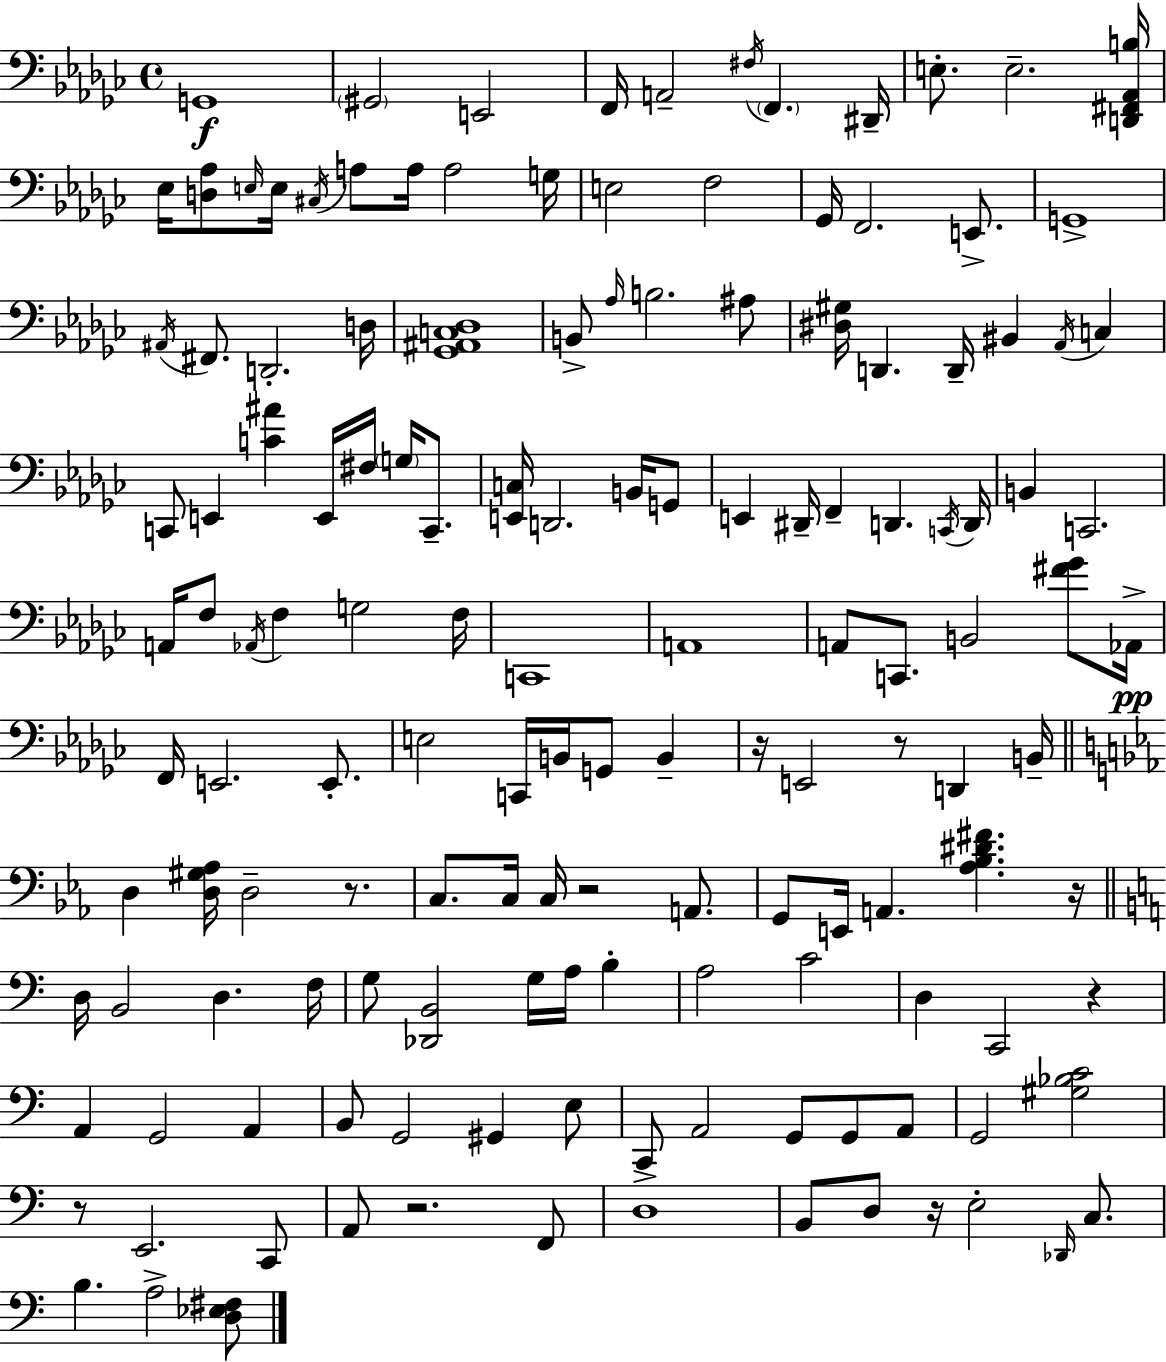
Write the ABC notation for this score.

X:1
T:
M:C
L:1/8
K:Ebm clef=bass
!f!=G,,8 | ^G,,4 =E,,4 | F,,/2 !tenuto!=A,,4 {/^F,/2} =F,,3 !tenuto!^D,,/2 | .=E,3/2 !tenuto!=E,6 [=D,,^F,,A,,=B,]/2 |
E,/2 [=D,A,] {=E,/2} =E,/2 {/^C,/2} =A, =A,/2 =A,4 =G,/2 | =E,4 F,4 | G,,/2 F,,6 !accent!=E,,3/2 | !accent!=G,,8 |
{/^A,,/2} ^F,,3/2 .=D,,6 =D,/2 | [G,,^A,,=C,D,]8 | !accent!=B,, {A,/2} =B,6 ^A, | [^D,^G,]/2 =D,,3 !tenuto!=D,,/2 ^B,,2 {/A,,/2} =C,2 |
=C,, =E,,2 [=C^A]2 =E,,/2 ^F,/2 =G,/2 !tenuto!=C,,3/2 | [=E,,=C,]/2 =D,,6 =B,,/2 =G,, | =E,,2 !tenuto!^D,,/2 !tenuto!F,,2 =D,,3 {/=C,,/2} =D,,/2 | =B,,2 =C,,6 |
=A,,/2 F, {/_A,,/2} F,2 =G,4 F,/2 | =C,,8 | =A,,8 | =A,, =C,,3/2 =B,,4 [^FG] !pp!!accent!_A,,/2 |
F,,/2 =E,,6 .=E,,3/2 | =E,4 =C,,/2 =B,,/2 =G,, !tenuto!=B,,2 | z/2 =E,,4 z =D,,2 !tenuto!=B,,/2 ||
K:Cm clef=bass
D,2 [D,^G,A,]/2 !tenuto!D,4 z3/2 | C,3/2 C,/2 C,/2 z4 =A,,3/2 | G,, =E,,/2 =A,,3 [_A,B,^D^F]3 z/2 ||
K:C clef=bass
D,/2 B,,4 D,3 F,/2 | G, [_D,,B,,]4 G,/2 A,/2 .B,2 | A,4 C4 | D,2 C,,4 z2 |
A,,2 G,,4 A,,2 | B,, G,,4 ^G,,2 E, | C,, A,,4 G,, G,, A,, | G,,4 [^G,_B,C]4 |
z E,,6 C,, | A,, z6 F,, | !accent!D,8 | B,, D, z/2 .E,4 {_D,,/2} C,3/2 |
B,3 !accent!A,4 [D,_E,^F,] |]